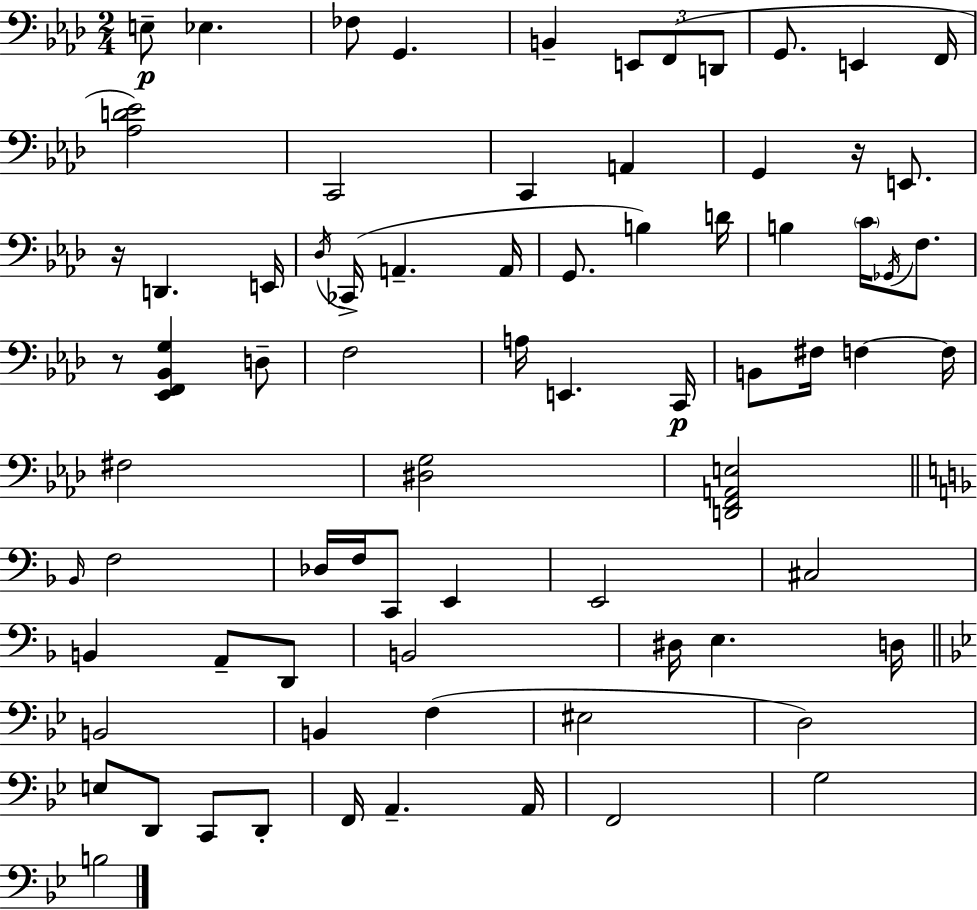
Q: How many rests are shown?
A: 3